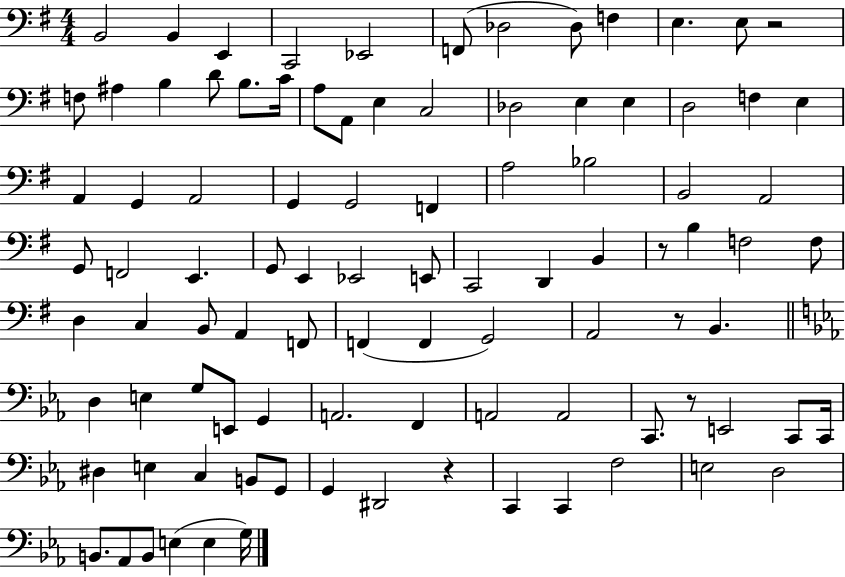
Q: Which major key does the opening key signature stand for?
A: G major